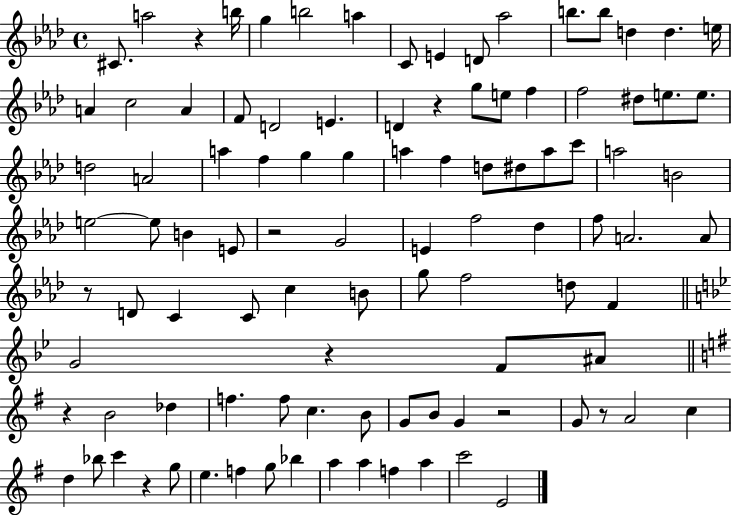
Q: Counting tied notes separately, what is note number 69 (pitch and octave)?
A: F5